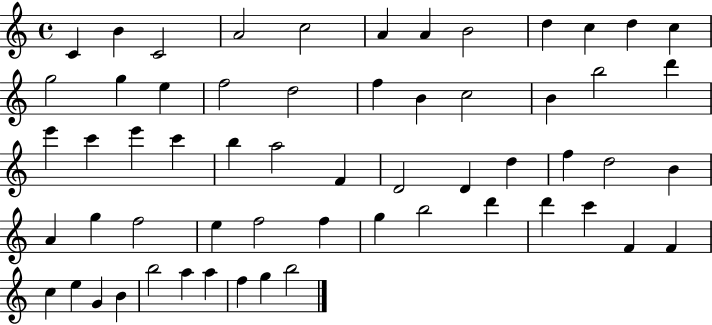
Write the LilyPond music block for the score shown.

{
  \clef treble
  \time 4/4
  \defaultTimeSignature
  \key c \major
  c'4 b'4 c'2 | a'2 c''2 | a'4 a'4 b'2 | d''4 c''4 d''4 c''4 | \break g''2 g''4 e''4 | f''2 d''2 | f''4 b'4 c''2 | b'4 b''2 d'''4 | \break e'''4 c'''4 e'''4 c'''4 | b''4 a''2 f'4 | d'2 d'4 d''4 | f''4 d''2 b'4 | \break a'4 g''4 f''2 | e''4 f''2 f''4 | g''4 b''2 d'''4 | d'''4 c'''4 f'4 f'4 | \break c''4 e''4 g'4 b'4 | b''2 a''4 a''4 | f''4 g''4 b''2 | \bar "|."
}